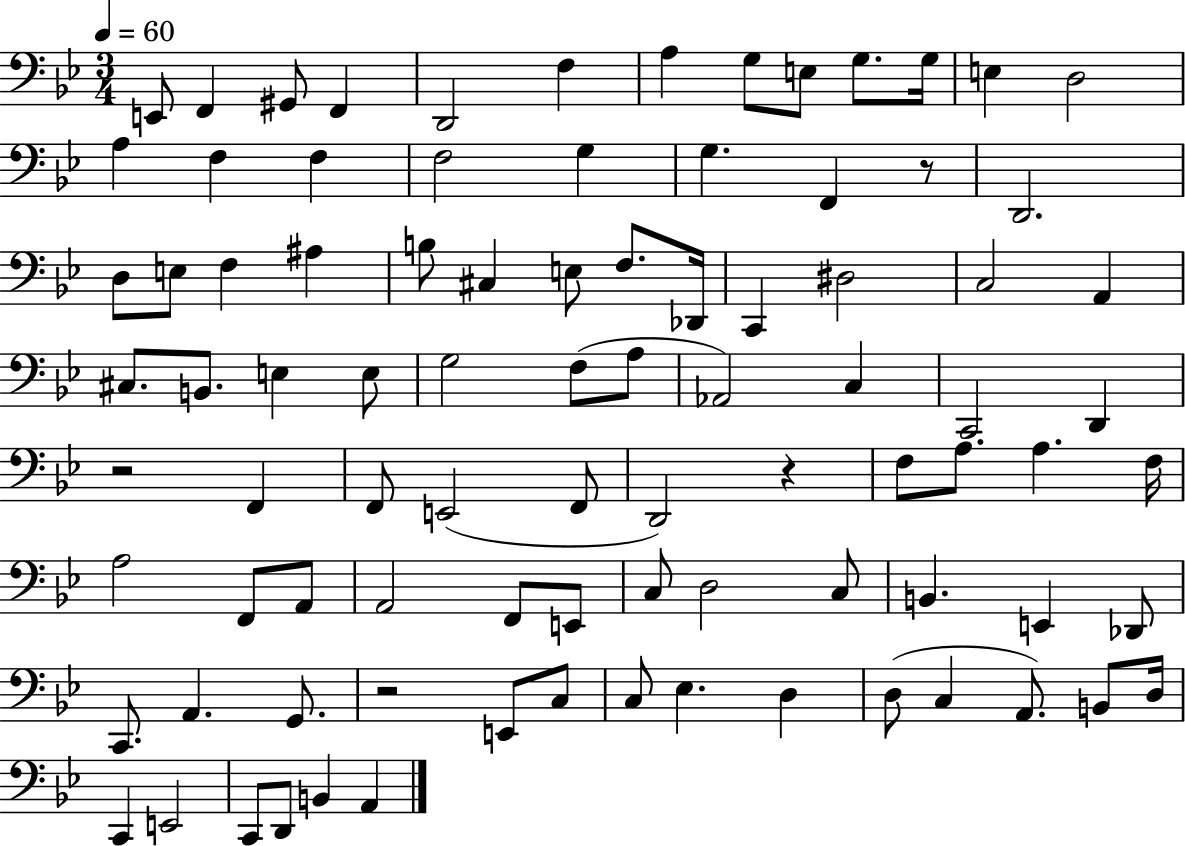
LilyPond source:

{
  \clef bass
  \numericTimeSignature
  \time 3/4
  \key bes \major
  \tempo 4 = 60
  e,8 f,4 gis,8 f,4 | d,2 f4 | a4 g8 e8 g8. g16 | e4 d2 | \break a4 f4 f4 | f2 g4 | g4. f,4 r8 | d,2. | \break d8 e8 f4 ais4 | b8 cis4 e8 f8. des,16 | c,4 dis2 | c2 a,4 | \break cis8. b,8. e4 e8 | g2 f8( a8 | aes,2) c4 | c,2 d,4 | \break r2 f,4 | f,8 e,2( f,8 | d,2) r4 | f8 a8. a4. f16 | \break a2 f,8 a,8 | a,2 f,8 e,8 | c8 d2 c8 | b,4. e,4 des,8 | \break c,8. a,4. g,8. | r2 e,8 c8 | c8 ees4. d4 | d8( c4 a,8.) b,8 d16 | \break c,4 e,2 | c,8 d,8 b,4 a,4 | \bar "|."
}